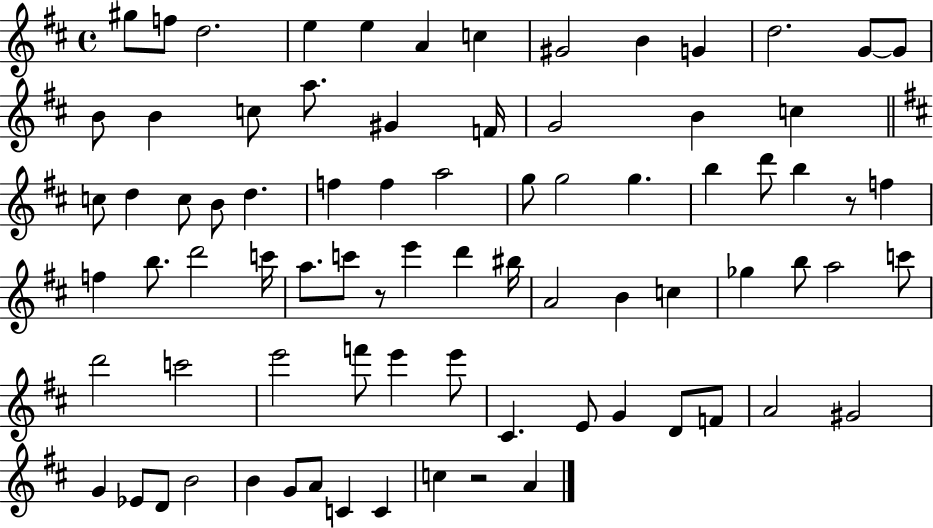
{
  \clef treble
  \time 4/4
  \defaultTimeSignature
  \key d \major
  gis''8 f''8 d''2. | e''4 e''4 a'4 c''4 | gis'2 b'4 g'4 | d''2. g'8~ g'8 | \break b'8 b'4 c''8 a''8. gis'4 f'16 | g'2 b'4 c''4 | \bar "||" \break \key d \major c''8 d''4 c''8 b'8 d''4. | f''4 f''4 a''2 | g''8 g''2 g''4. | b''4 d'''8 b''4 r8 f''4 | \break f''4 b''8. d'''2 c'''16 | a''8. c'''8 r8 e'''4 d'''4 bis''16 | a'2 b'4 c''4 | ges''4 b''8 a''2 c'''8 | \break d'''2 c'''2 | e'''2 f'''8 e'''4 e'''8 | cis'4. e'8 g'4 d'8 f'8 | a'2 gis'2 | \break g'4 ees'8 d'8 b'2 | b'4 g'8 a'8 c'4 c'4 | c''4 r2 a'4 | \bar "|."
}